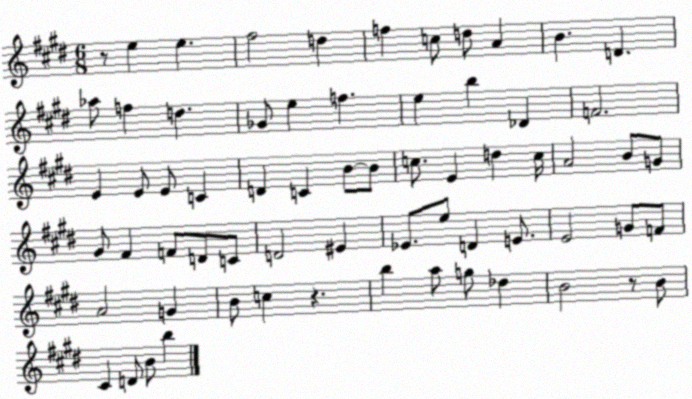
X:1
T:
M:6/8
L:1/8
K:E
z e2 e3 | f4 =d2 | =f2 =c =d A2 | B3 =D3 |
_a =f2 =d3 | _G e2 =f3 | e2 b2 _D2 | =F6 |
E2 E E =C2 | =D2 =C2 B- B | =c3/2 E2 =d2 =c/2 | A4 B =G |
G F2 =F =D =C | =D4 ^E2 | _E3/2 =e =D2 =E3/2 | E4 =G =F |
A4 =G2 | B =c2 z3 | b2 a =g _d2 | B4 z B |
C2 =D B b2 |]